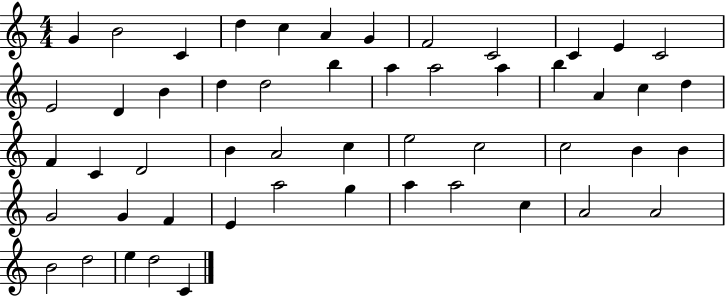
{
  \clef treble
  \numericTimeSignature
  \time 4/4
  \key c \major
  g'4 b'2 c'4 | d''4 c''4 a'4 g'4 | f'2 c'2 | c'4 e'4 c'2 | \break e'2 d'4 b'4 | d''4 d''2 b''4 | a''4 a''2 a''4 | b''4 a'4 c''4 d''4 | \break f'4 c'4 d'2 | b'4 a'2 c''4 | e''2 c''2 | c''2 b'4 b'4 | \break g'2 g'4 f'4 | e'4 a''2 g''4 | a''4 a''2 c''4 | a'2 a'2 | \break b'2 d''2 | e''4 d''2 c'4 | \bar "|."
}